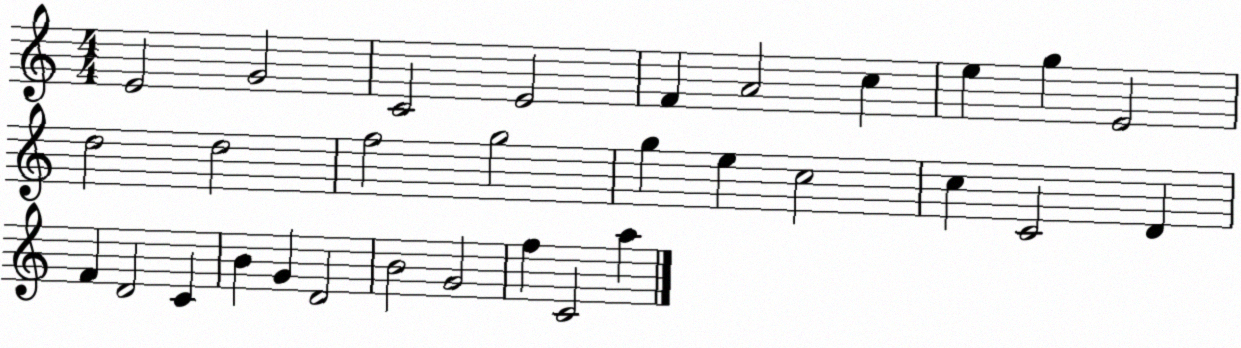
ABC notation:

X:1
T:
M:4/4
L:1/8
K:C
E4 G4 | C4 E4 | F2 A4 c2 | e2 g2 E4 |
d4 d4 | f4 g4 | g2 e2 c4 | c2 C4 D2 |
F2 D4 C2 | B2 G2 D4 | B4 G4 | f2 C4 a2 |]